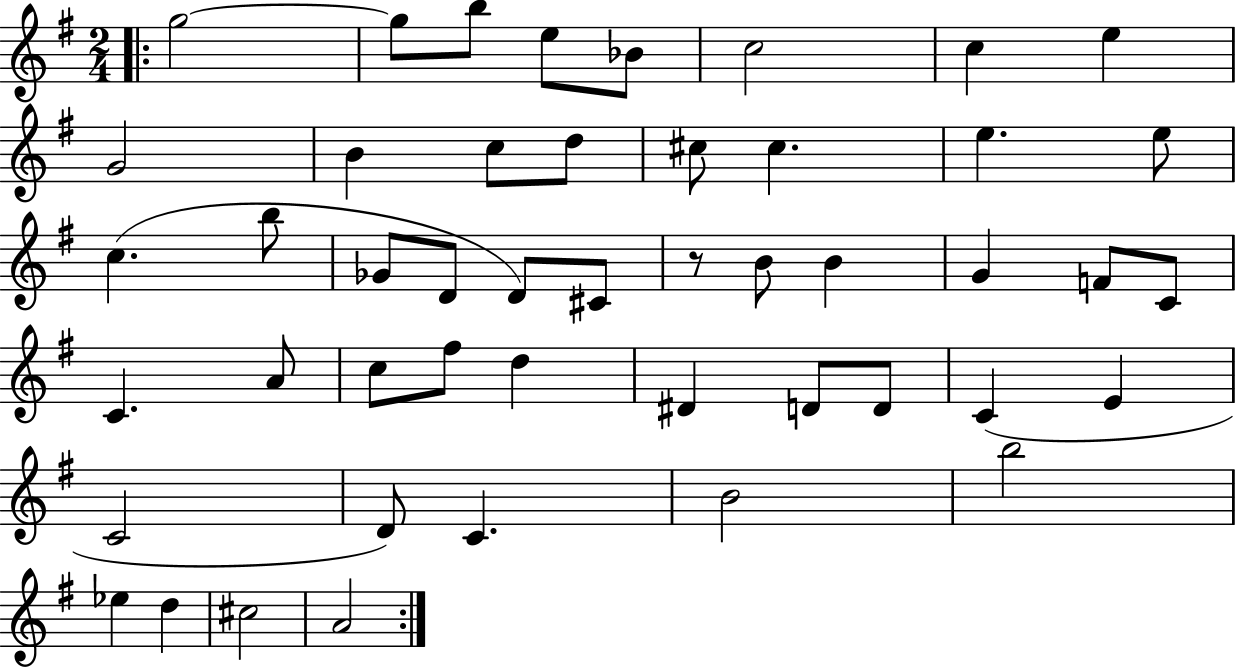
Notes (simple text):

G5/h G5/e B5/e E5/e Bb4/e C5/h C5/q E5/q G4/h B4/q C5/e D5/e C#5/e C#5/q. E5/q. E5/e C5/q. B5/e Gb4/e D4/e D4/e C#4/e R/e B4/e B4/q G4/q F4/e C4/e C4/q. A4/e C5/e F#5/e D5/q D#4/q D4/e D4/e C4/q E4/q C4/h D4/e C4/q. B4/h B5/h Eb5/q D5/q C#5/h A4/h